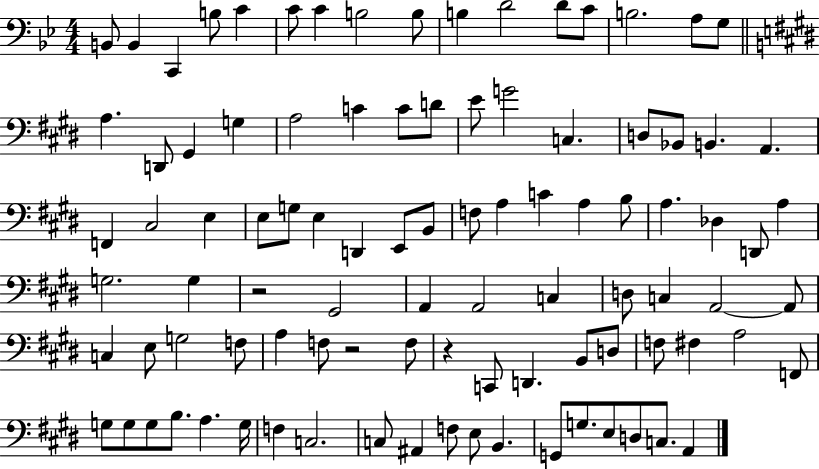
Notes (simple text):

B2/e B2/q C2/q B3/e C4/q C4/e C4/q B3/h B3/e B3/q D4/h D4/e C4/e B3/h. A3/e G3/e A3/q. D2/e G#2/q G3/q A3/h C4/q C4/e D4/e E4/e G4/h C3/q. D3/e Bb2/e B2/q. A2/q. F2/q C#3/h E3/q E3/e G3/e E3/q D2/q E2/e B2/e F3/e A3/q C4/q A3/q B3/e A3/q. Db3/q D2/e A3/q G3/h. G3/q R/h G#2/h A2/q A2/h C3/q D3/e C3/q A2/h A2/e C3/q E3/e G3/h F3/e A3/q F3/e R/h F3/e R/q C2/e D2/q. B2/e D3/e F3/e F#3/q A3/h F2/e G3/e G3/e G3/e B3/e. A3/q. G3/s F3/q C3/h. C3/e A#2/q F3/e E3/e B2/q. G2/e G3/e. E3/e D3/e C3/e. A2/q